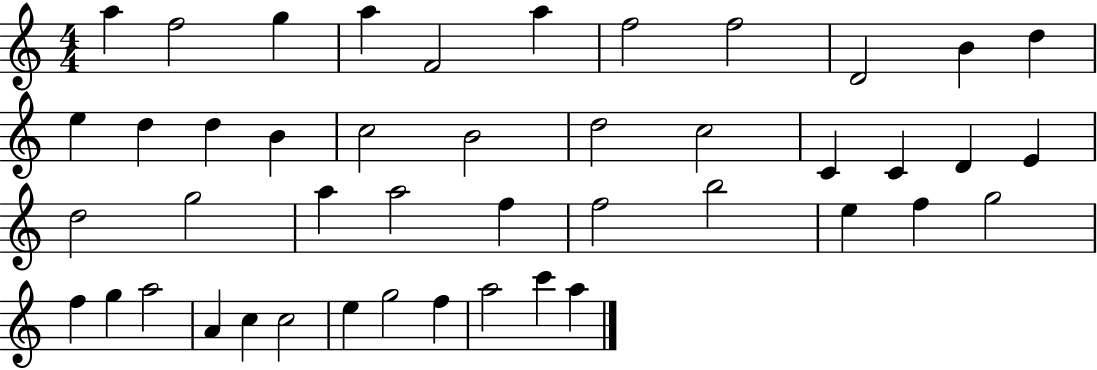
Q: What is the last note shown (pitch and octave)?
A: A5